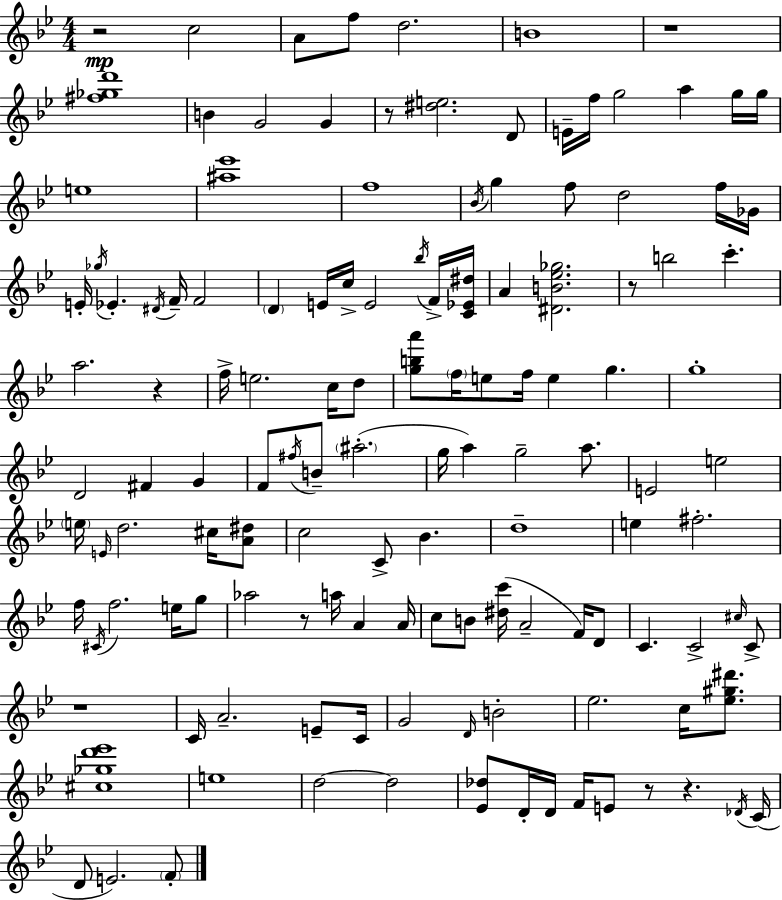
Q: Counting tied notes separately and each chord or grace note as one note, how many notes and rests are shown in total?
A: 131